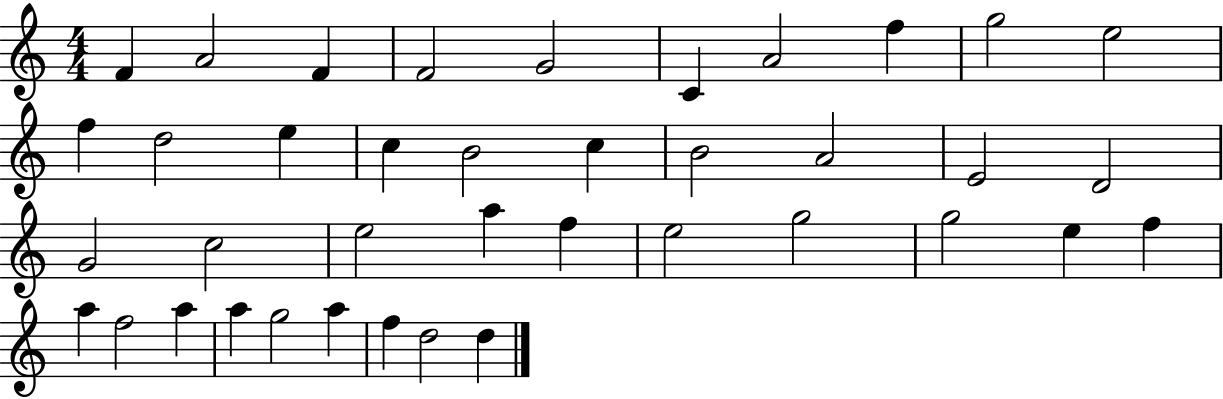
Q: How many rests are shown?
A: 0